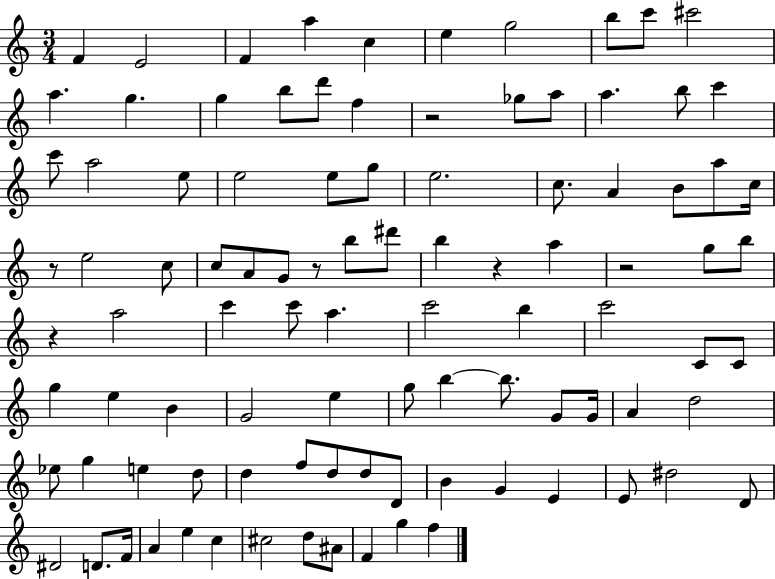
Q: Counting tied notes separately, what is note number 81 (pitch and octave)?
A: D#4